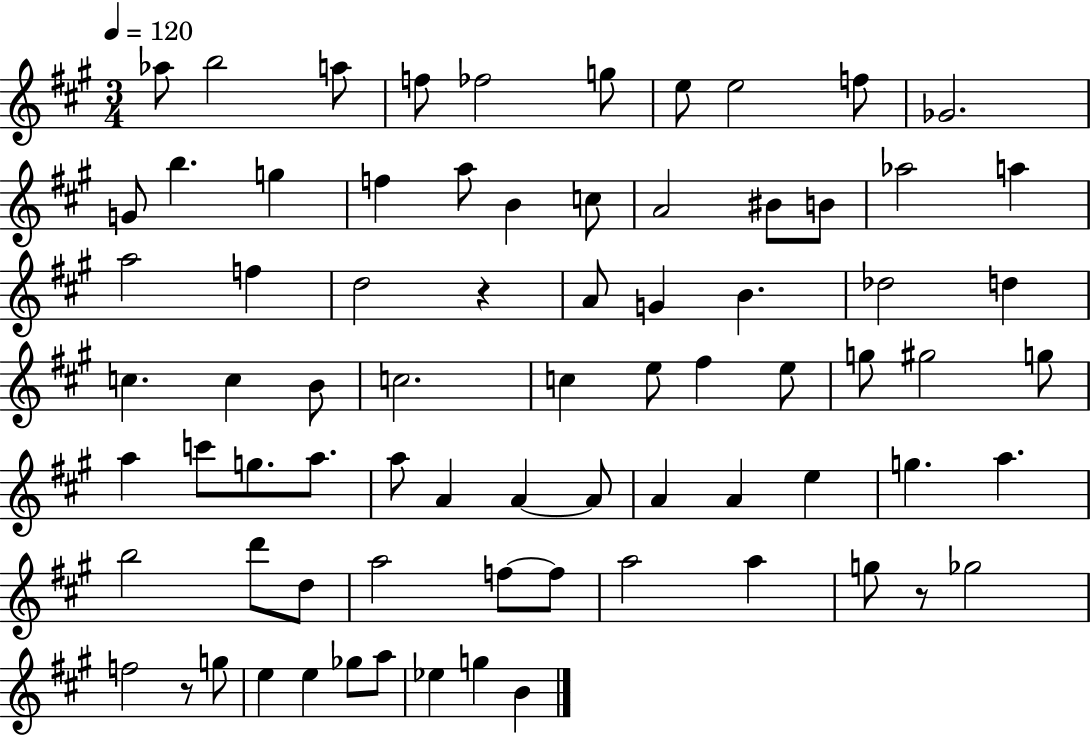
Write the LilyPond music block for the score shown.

{
  \clef treble
  \numericTimeSignature
  \time 3/4
  \key a \major
  \tempo 4 = 120
  aes''8 b''2 a''8 | f''8 fes''2 g''8 | e''8 e''2 f''8 | ges'2. | \break g'8 b''4. g''4 | f''4 a''8 b'4 c''8 | a'2 bis'8 b'8 | aes''2 a''4 | \break a''2 f''4 | d''2 r4 | a'8 g'4 b'4. | des''2 d''4 | \break c''4. c''4 b'8 | c''2. | c''4 e''8 fis''4 e''8 | g''8 gis''2 g''8 | \break a''4 c'''8 g''8. a''8. | a''8 a'4 a'4~ a'8 | a'4 a'4 e''4 | g''4. a''4. | \break b''2 d'''8 d''8 | a''2 f''8~ f''8 | a''2 a''4 | g''8 r8 ges''2 | \break f''2 r8 g''8 | e''4 e''4 ges''8 a''8 | ees''4 g''4 b'4 | \bar "|."
}